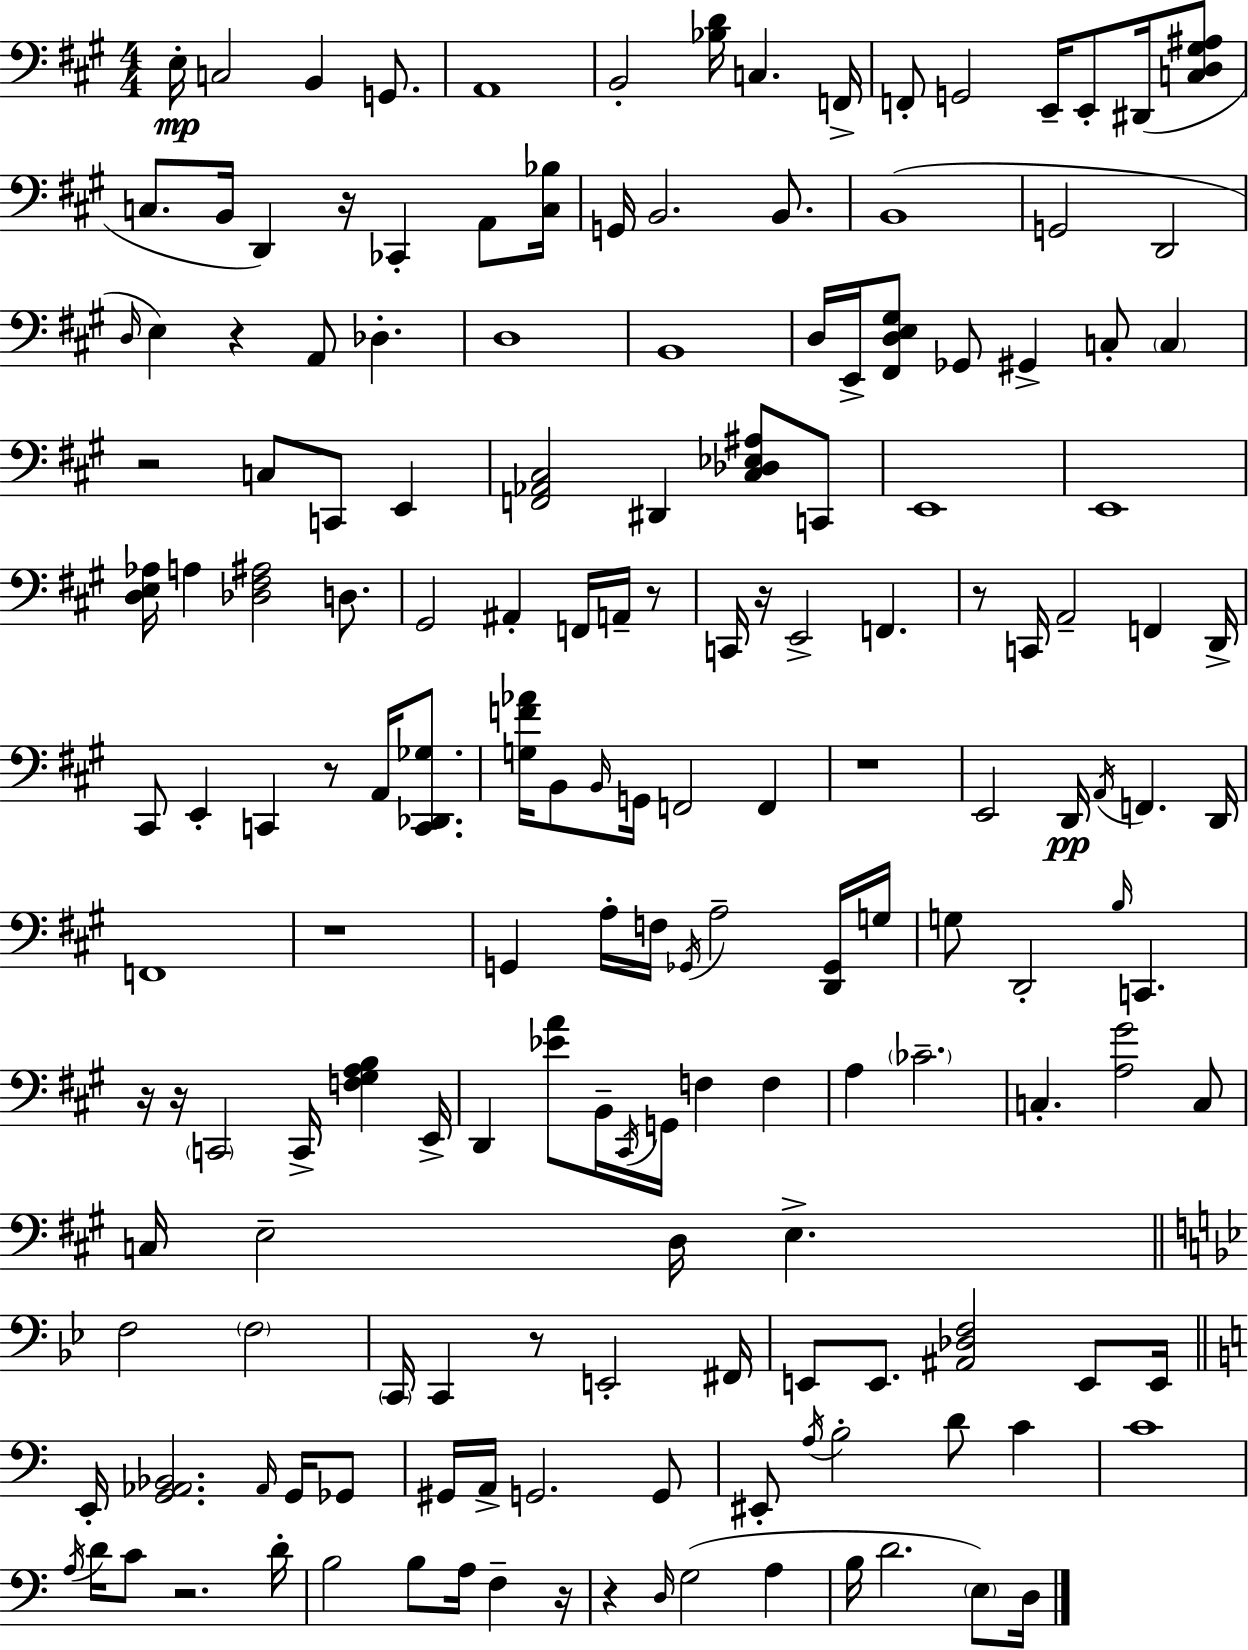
X:1
T:
M:4/4
L:1/8
K:A clef=bass
!mp!.E,/2 =C,4 B,,2 =G,,3/2 | A,,8 | .B,,4 [_B,D]/2 =C,3 !accent!=F,,/2 | .=F,, =G,,4 !tenuto!E,,/2 .E,, (^D,,/2 [=C,=D,^G,^A,] |
=C,3/2 B,,/2 D,,2) z/2 ._C,,2 A,, [=C,_B,]/2 | =G,,/2 B,,6 B,,3/2 | (B,,8 | =G,,4 D,,4 |
{D,/2} E,2) z2 A,, ._D,3 | D,8 | B,,8 | D,/2 !accent!E,,/2 [F,,D,E,G,] _G,, !accent!^G,,2 .=C, =C,2 |
z4 =C, =C,, E,,2 | [=F,,_A,,C,]4 ^D,,2 [C,_D,_E,^A,] =C,, | E,,8 | E,,8 |
[D,E,_A,]/2 =A,2 [_D,F,^A,]4 =D,3/2 | G,,4 .^A,,2 =F,,/2 !tenuto!=A,,/2 z | =C,,/2 z/2 !accent!E,,4 =F,,3 | z =C,,/2 !tenuto!A,,4 =F,,2 !accent!D,,/2 |
C,, .E,,2 =C,,2 z A,,/2 [=C,,_D,,_G,]3/2 | [=G,=F_A]/2 B,, {B,,/2} =G,,/2 =F,,4 =F,,2 | z8 | E,,4 !pp!D,,/2 {/A,,/2} =F,,3 D,,/2 |
=F,,8 | z8 | =G,,2 .A,/2 =F,/2 {/_G,,/2} !tenuto!A,4 [D,,_G,,]/2 =G,/2 | =G, .D,,4 {B,/2} =C,,3 |
z/2 z/2 =C,,4 !accent!=C,,/2 [=F,G,A,B,]2 !accent!E,,/2 | D,,2 [_EA] !tenuto!B,,/2 {/C,,/2} =G,,/2 =F,2 =F,2 | A,2 !tenuto!_C6 | .=C,3 [A,G]4 =C, |
=C,/2 !tenuto!E,4 D,/2 !accent!E,3 ||
K:Bb clef=bass
F,4 F,4 | C,,/2 C,,2 z .=E,,4 ^F,,/2 | =E,, =E,,3/2 [^A,,_D,F,]4 =E,, =E,,/2 ||
K:C clef=bass
.E,,/2 [G,,_A,,_B,,]6 {_A,,/2} G,,/2 _G,, | ^G,,/2 !accent!A,,/2 =G,,6 =G,, | .^E,, {/A,/2} .B,4 D C2 | C8 |
{/A,/2} D/2 C z6 .D/2 | B,4 B, A,/2 !tenuto!F,2 z/2 | z2 {D,/2} (G,4 A,2 | B,/2 D6 E,) D,/2 |]